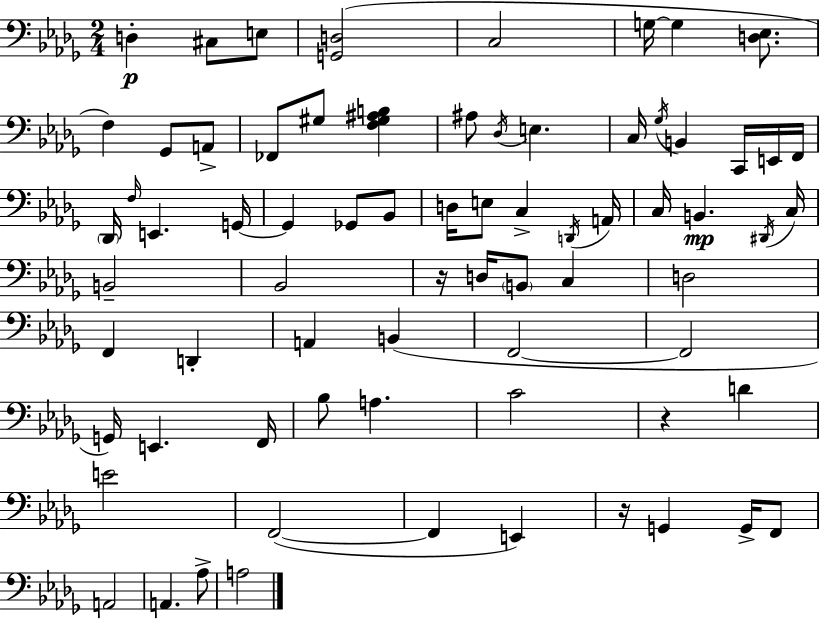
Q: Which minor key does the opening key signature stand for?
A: Bb minor